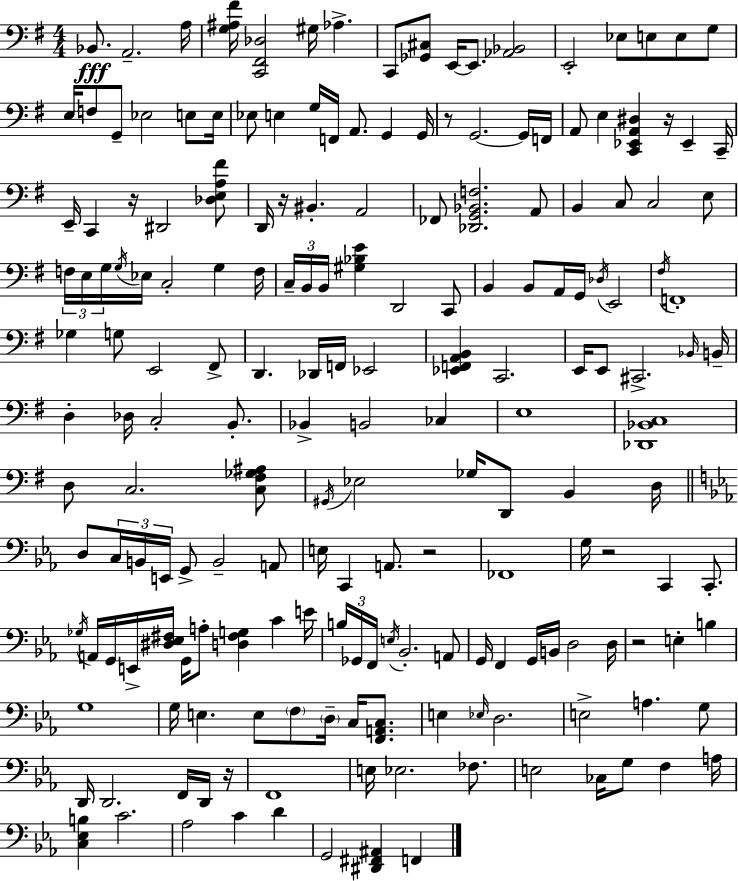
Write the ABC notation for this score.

X:1
T:
M:4/4
L:1/8
K:Em clef=bass
!fff!_B,,3/2 !tenuto!A,,6 A,/2 | [G,^A,F]/2 [C,,F,,_D,]4 ^G,/2 !accent!_A,3 | C,, [_G,,^C,] E,,/2- E,,3/2 [_A,,_B,,]4 | .E,,4 _E, =E, =E, G, |
E,/2 =F, !tenuto!G,, _E,4 =E, =E,/2 | _E, =E,2 G,/2 =F,,/2 A,,3/2 G,,2 G,,/2 | z G,,6- G,,/2 =F,,/2 | A,, E,2 [C,,_E,,A,,^D,]2 z/2 !tenuto!_E,,2 !tenuto!C,,/2 |
!tenuto!E,,/2 C,,2 z/2 ^D,,4 [_D,E,A,F] | D,,/2 z/2 .^B,,3 A,,4 | _F,, [_D,,G,,_B,,=F,]6 A,, | B,,2 C, C,4 E, |
(3=F,/2 E,/2 G,/2 {/G,/2} _E,/2 .C,4 G,2 =F,/2 | (3!tenuto!C,/2 B,,/2 B,,/2 [^G,_B,E]2 D,,4 C,, | B,,2 B,, A,,/2 G,,/2 {/_D,/2} E,,4 | {/F,/2} .=F,,8 |
_G,2 =G, E,,4 !accent!F,, | D,,3 _D,,/2 =F,,/2 _E,,4 | [_E,,=F,,A,,B,,]2 C,,6 | E,,/2 E,, !accent!^C,,6 {_B,,/2} !tenuto!=B,,/2 |
.D,2 _D,/2 .C,4 .B,,3/2 | !accent!_B,,2 =B,,4 _C,2 | E,8 | [_D,,_B,,C,]8 |
D, C,6 [C,F,_G,^A,] | {/^G,,/2} _E,4 _G,/2 D,, B,,2 D,/2 ||
K:Cm clef=bass
D, (3C,/2 =B,,/2 =E,,/2 !accent!G,, !tenuto!=B,,4 =A,, | =E,/2 C,,2 =A,,3/2 z4 | _F,,8 | G,/2 z4 C,,2 .C,,3/2 |
{/_G,/2} =A,,/2 =G,,/2 !accent!=E,,/2 [^D,_E,^F,]/2 =G,,/2 .=A, [=D,^F,=G,]2 C2 =E/2 | (3=B,/2 _G,,/2 F,,/2 {/=E,/2} ._B,,6 =A,, | G,,/2 F,,2 G,,/2 =B,,/2 D,4 D,/2 | z4 .=E,2 =B,2 |
G,8 | G,/2 =E,3 =E, F, !tenuto!D,/2 C,/2 [F,,=A,,C,]3/2 | =E,2 {_E,/2} D,6 | !accent!=E,4 =A,3 G, |
D,,/2 D,,6 F,,/2 D,,/2 z/2 | F,,8 | =E,/2 _E,6 _F,3/2 | =E,4 _C,/2 G, F,2 =A,/2 |
[C,E,=B,]2 C6 | A,4 C2 D2 | G,,4 [^D,,^F,,^A,,]2 =F,,2 |]